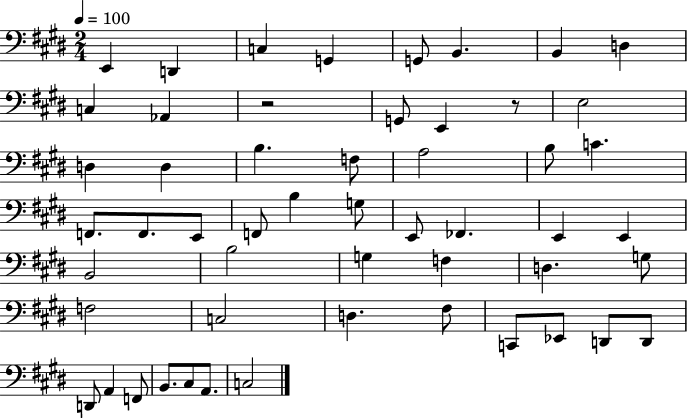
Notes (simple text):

E2/q D2/q C3/q G2/q G2/e B2/q. B2/q D3/q C3/q Ab2/q R/h G2/e E2/q R/e E3/h D3/q D3/q B3/q. F3/e A3/h B3/e C4/q. F2/e. F2/e. E2/e F2/e B3/q G3/e E2/e Fb2/q. E2/q E2/q B2/h B3/h G3/q F3/q D3/q. G3/e F3/h C3/h D3/q. F#3/e C2/e Eb2/e D2/e D2/e D2/e A2/q F2/e B2/e. C#3/e A2/e. C3/h